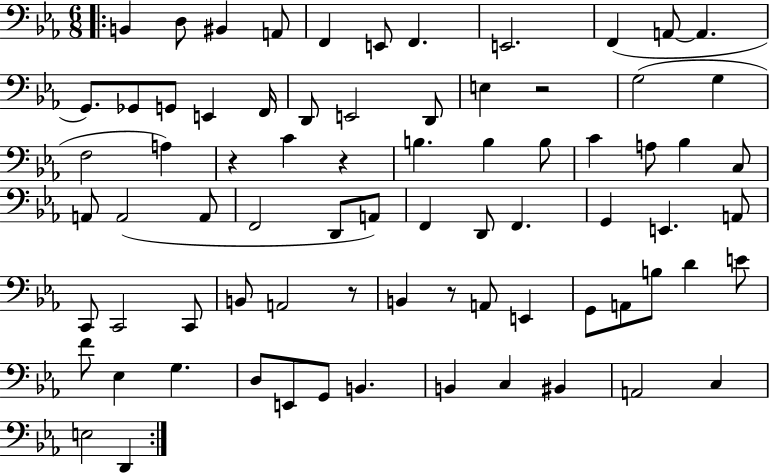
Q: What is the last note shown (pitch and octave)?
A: D2